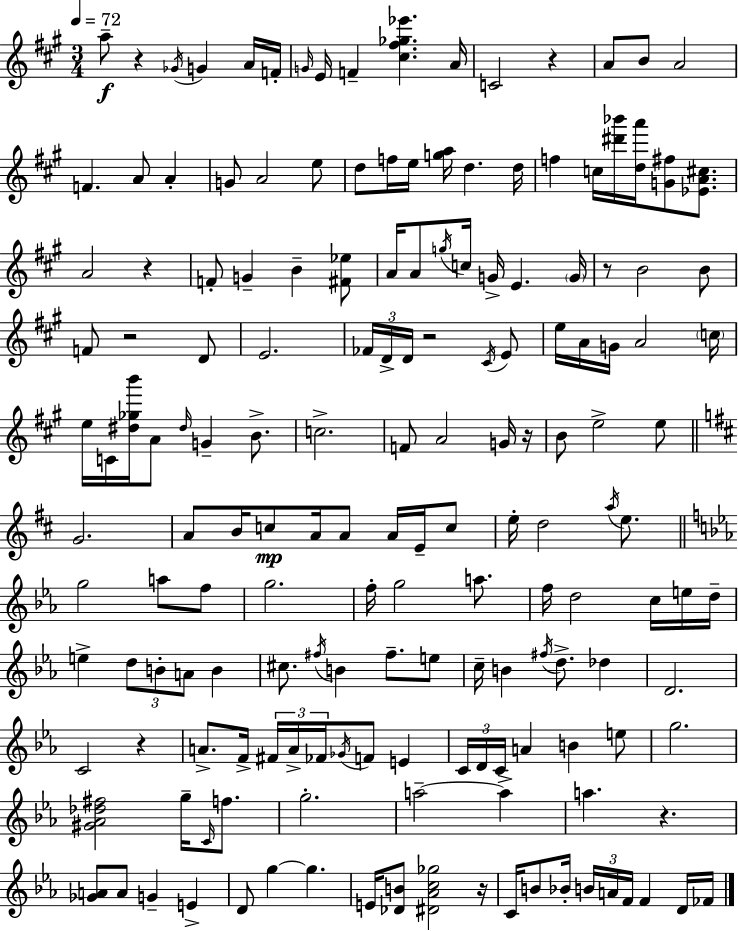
X:1
T:
M:3/4
L:1/8
Q:1/4=72
K:A
!f!!tenuto!a z2 {/_G/2} =G2 A/2 .=F/2 | {=G/2} E/2 !tenuto!=F2 [c^f_g_e']3 A/2 | =C4 z2 | A B A4 |
=F3 A .A2 | =G A4 e | d =f/2 e/2 [=ga]/2 d3 d/2 | =f2 =c/2 [^d'_b']/2 [=da']/2 [=G^f] [_EA^c]3/2 |
A4 z2 | .=F !tenuto!=G2 !tenuto!B2 [^F_e] | A/2 A {/=g/2} =c/2 !accent!=G/2 E3 =G/2 | z B4 B |
=F z4 D | E6 | (3_F/2 !accent!D/2 D/2 z4 {/C/2} E | e/2 A/2 =G/2 A4 =c/2 |
e/2 =C/2 [^d_gb']/2 A {^d/2} !tenuto!=G2 !accent!B3/2 | !accent!=c6 | =F A4 =G/2 z/2 | B !accent!e4 e ||
K:Bm
G6 | A B/2 !mp!=c A/2 A A/2 !tenuto!E/2 =c | .e/2 d4 {/a/2} e3/2 ||
K:Cm
g4 =a f | g6 | .f/2 g4 =a3/2 | f/2 d4 c/2 =e/2 !tenuto!d/2 |
!accent!=e2 (3d .=B =A =B2 | ^c3/2 {/^f/2} =B2 !tenuto!^f3/2 =e | !tenuto!c/2 =B2 {/^f/2} !accent!d3/2 _d2 | D6 |
C4 z2 | !accent!=A3/2 !accent!F/2 (3^F/2 !accent!=A/2 _F/2 {/_G/2} =F =E2 | (3C/2 D/2 C/2 =A2 =B2 =e | g6 |
[^GA_d^f]4 !tenuto!=g/2 {C/2} =f3/2 | .g6 | !tenuto!=a4- !accent!=a2 | =a3 z3 |
[_G=A] =A !tenuto!=G2 !accent!=E2 | D g2- g3 | =E/2 [_D=B] [^DAc_g]4 z/2 | C/2 =B ._B/2 (3=B/2 =A/2 F/2 F2 D/2 _F/2 |]